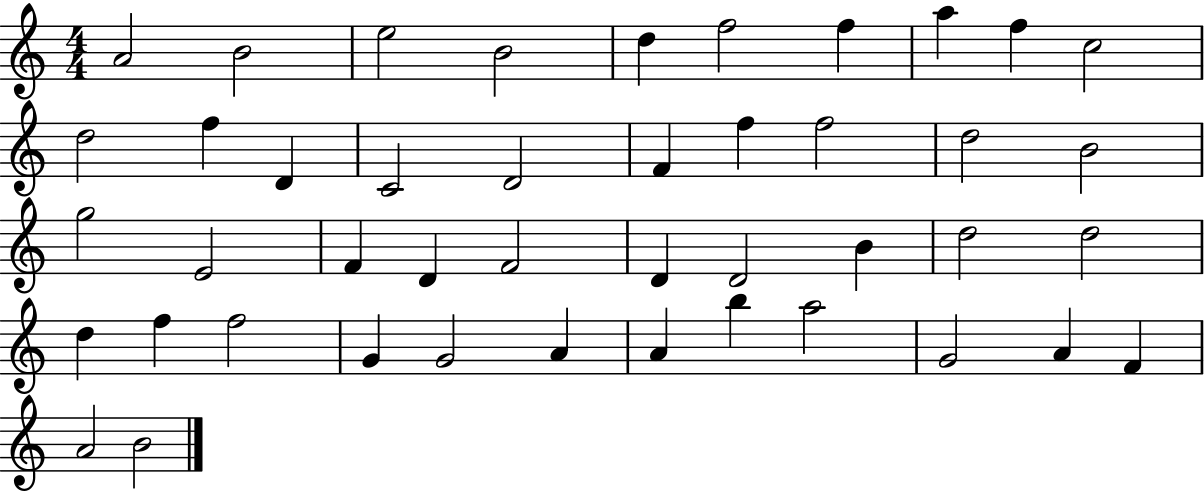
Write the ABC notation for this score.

X:1
T:
M:4/4
L:1/8
K:C
A4 B4 | e4 B4 | d2 f4 f2 | a2 f2 c4 |
d4 f2 D2 | C4 D4 | F2 f2 f4 | d4 B4 |
g4 E4 | F2 D2 F4 | D2 D4 B2 | d4 d4 |
d2 f2 f4 | G2 G4 A2 | A2 b2 a4 | G4 A2 F2 |
A4 B4 |]